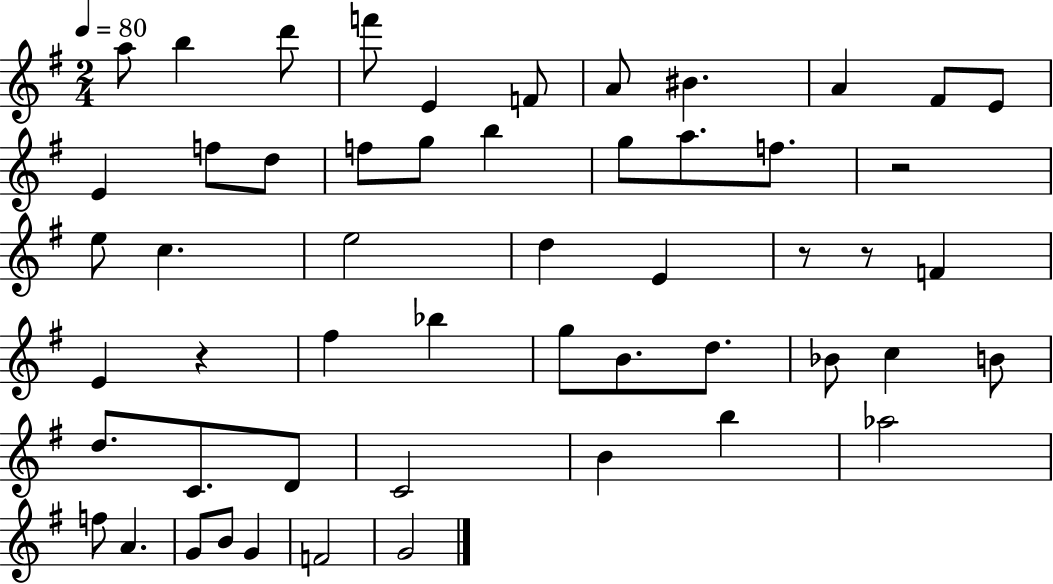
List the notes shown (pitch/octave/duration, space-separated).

A5/e B5/q D6/e F6/e E4/q F4/e A4/e B#4/q. A4/q F#4/e E4/e E4/q F5/e D5/e F5/e G5/e B5/q G5/e A5/e. F5/e. R/h E5/e C5/q. E5/h D5/q E4/q R/e R/e F4/q E4/q R/q F#5/q Bb5/q G5/e B4/e. D5/e. Bb4/e C5/q B4/e D5/e. C4/e. D4/e C4/h B4/q B5/q Ab5/h F5/e A4/q. G4/e B4/e G4/q F4/h G4/h